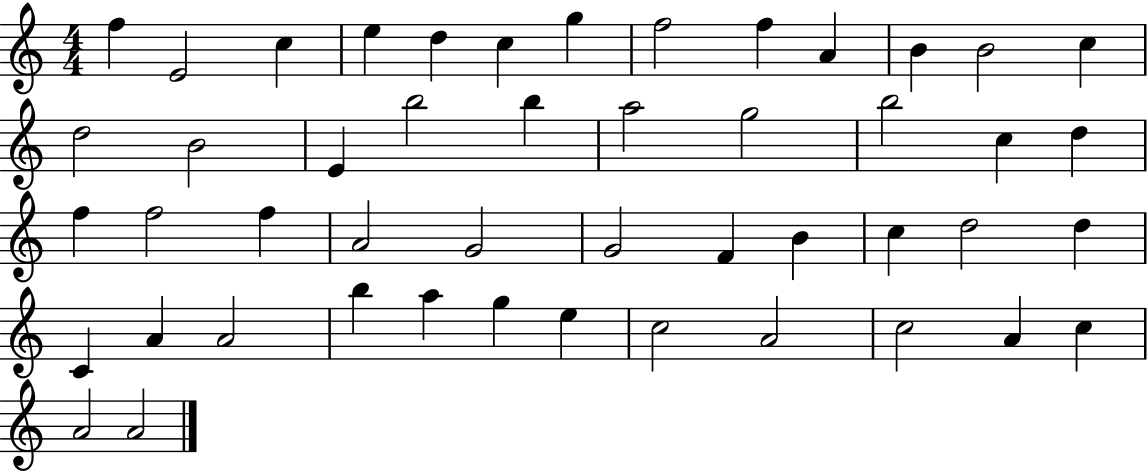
{
  \clef treble
  \numericTimeSignature
  \time 4/4
  \key c \major
  f''4 e'2 c''4 | e''4 d''4 c''4 g''4 | f''2 f''4 a'4 | b'4 b'2 c''4 | \break d''2 b'2 | e'4 b''2 b''4 | a''2 g''2 | b''2 c''4 d''4 | \break f''4 f''2 f''4 | a'2 g'2 | g'2 f'4 b'4 | c''4 d''2 d''4 | \break c'4 a'4 a'2 | b''4 a''4 g''4 e''4 | c''2 a'2 | c''2 a'4 c''4 | \break a'2 a'2 | \bar "|."
}